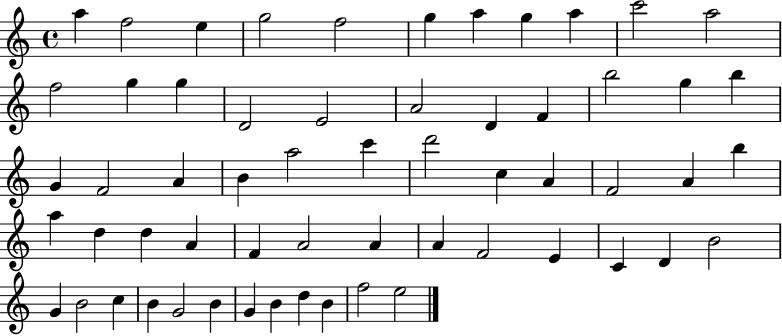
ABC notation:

X:1
T:
M:C
L:1/8
K:C
a2 f4 e2 | g4 f4 | g2 a2 g2 a2 | c'4 a4 |
f4 g2 g2 | D4 E4 | A4 D2 F2 | b4 g2 b2 |
G2 F4 A2 | B2 a4 c'2 | d'4 c2 A2 | F4 A2 b2 |
a2 d2 d2 A2 | F2 A4 A2 | A2 F4 E2 | C2 D2 B4 |
G2 B4 c2 | B2 G4 B2 | G2 B2 d2 B2 | f4 e4 |]